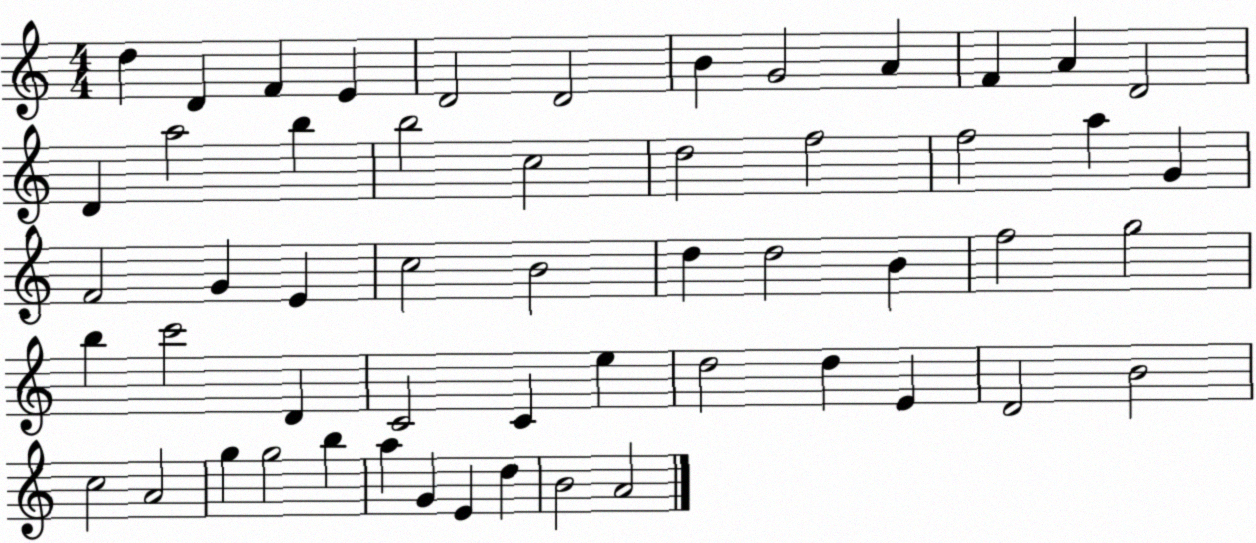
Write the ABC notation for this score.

X:1
T:
M:4/4
L:1/8
K:C
d2 D2 F2 E2 | D4 D4 | B2 G4 A2 | F2 A2 D4 |
D2 a4 b2 | b4 c4 | d4 f4 | f4 a2 G2 |
F4 G2 E2 | c4 B4 | d2 d4 B2 | f4 g4 |
b2 c'4 D2 | C4 C2 e2 | d4 d2 E2 | D4 B4 |
c4 A4 | g2 g4 b2 | a2 G2 E2 d2 | B4 A4 |]